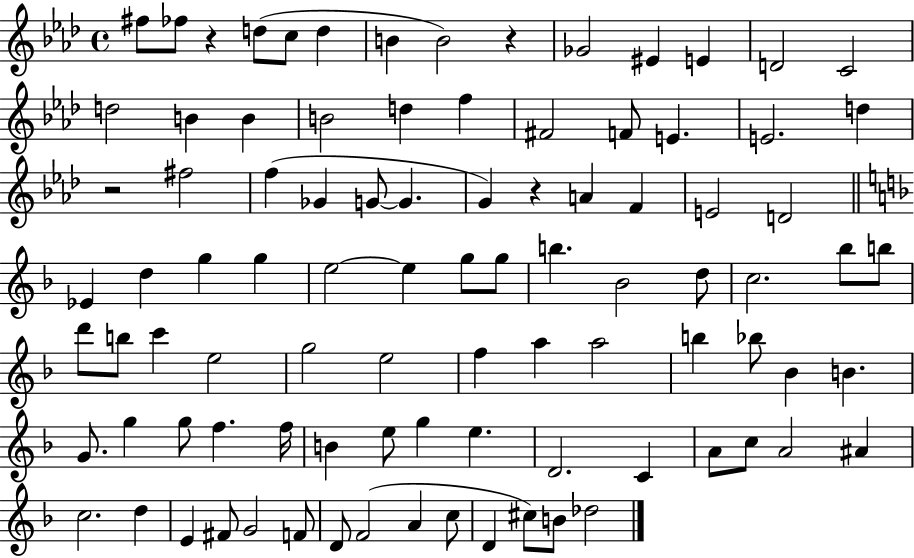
F#5/e Fb5/e R/q D5/e C5/e D5/q B4/q B4/h R/q Gb4/h E#4/q E4/q D4/h C4/h D5/h B4/q B4/q B4/h D5/q F5/q F#4/h F4/e E4/q. E4/h. D5/q R/h F#5/h F5/q Gb4/q G4/e G4/q. G4/q R/q A4/q F4/q E4/h D4/h Eb4/q D5/q G5/q G5/q E5/h E5/q G5/e G5/e B5/q. Bb4/h D5/e C5/h. Bb5/e B5/e D6/e B5/e C6/q E5/h G5/h E5/h F5/q A5/q A5/h B5/q Bb5/e Bb4/q B4/q. G4/e. G5/q G5/e F5/q. F5/s B4/q E5/e G5/q E5/q. D4/h. C4/q A4/e C5/e A4/h A#4/q C5/h. D5/q E4/q F#4/e G4/h F4/e D4/e F4/h A4/q C5/e D4/q C#5/e B4/e Db5/h